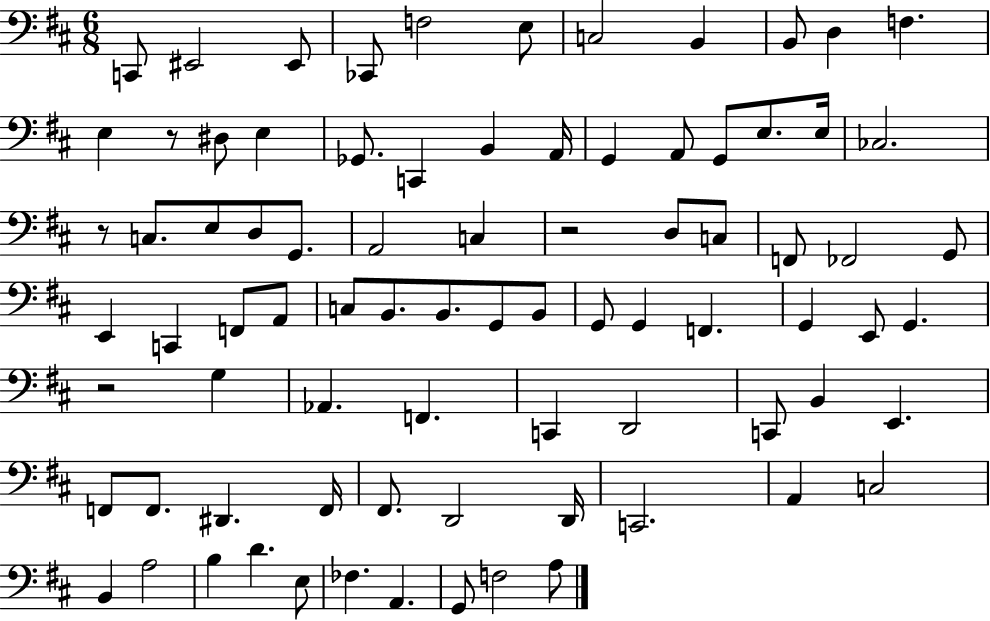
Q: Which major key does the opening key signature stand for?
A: D major